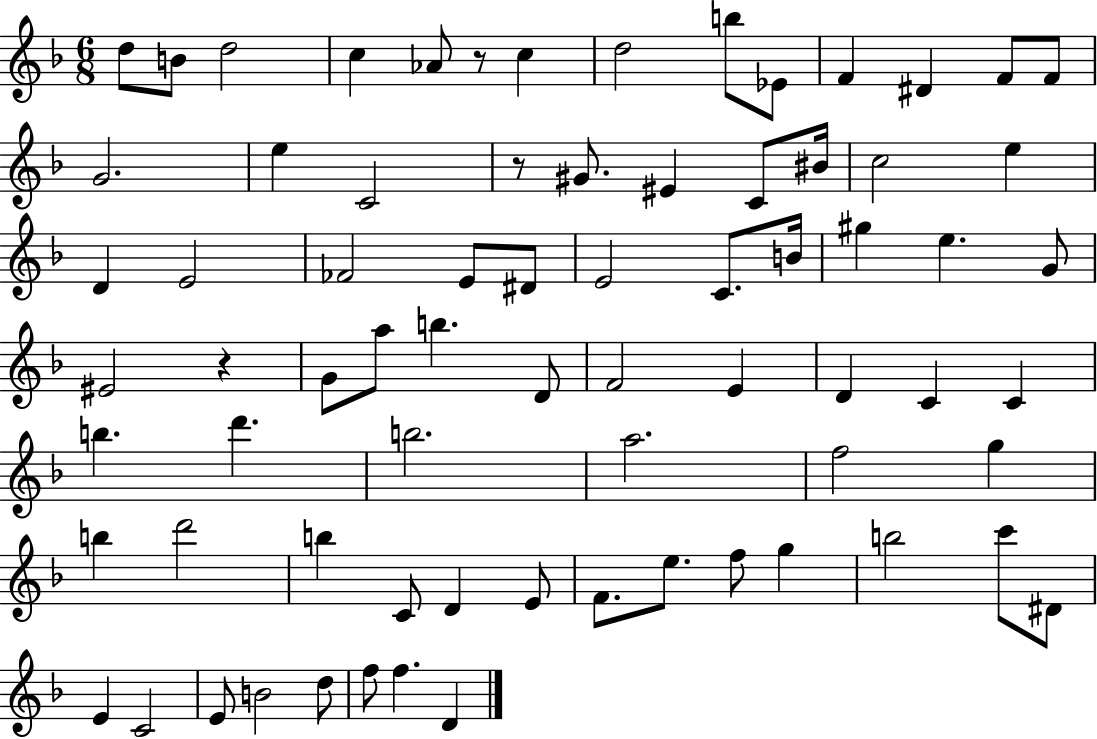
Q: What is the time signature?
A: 6/8